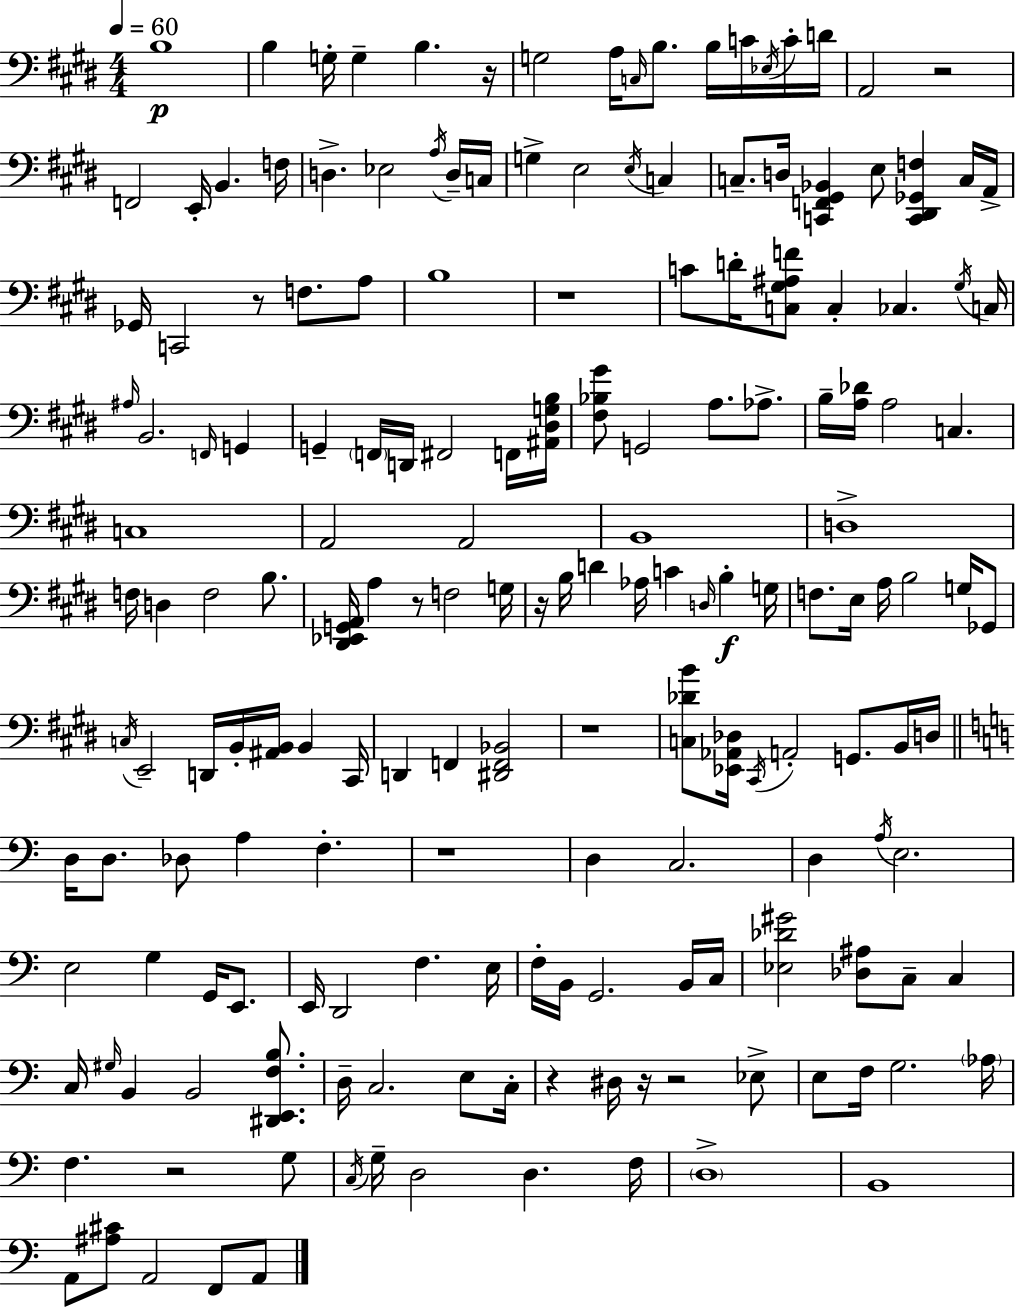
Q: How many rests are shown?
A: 12